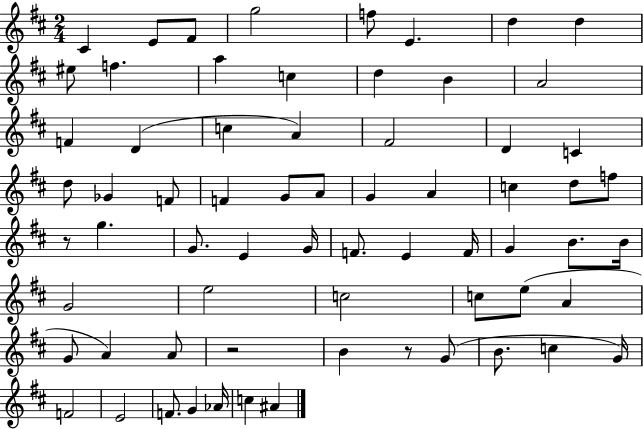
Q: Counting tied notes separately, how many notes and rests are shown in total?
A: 67